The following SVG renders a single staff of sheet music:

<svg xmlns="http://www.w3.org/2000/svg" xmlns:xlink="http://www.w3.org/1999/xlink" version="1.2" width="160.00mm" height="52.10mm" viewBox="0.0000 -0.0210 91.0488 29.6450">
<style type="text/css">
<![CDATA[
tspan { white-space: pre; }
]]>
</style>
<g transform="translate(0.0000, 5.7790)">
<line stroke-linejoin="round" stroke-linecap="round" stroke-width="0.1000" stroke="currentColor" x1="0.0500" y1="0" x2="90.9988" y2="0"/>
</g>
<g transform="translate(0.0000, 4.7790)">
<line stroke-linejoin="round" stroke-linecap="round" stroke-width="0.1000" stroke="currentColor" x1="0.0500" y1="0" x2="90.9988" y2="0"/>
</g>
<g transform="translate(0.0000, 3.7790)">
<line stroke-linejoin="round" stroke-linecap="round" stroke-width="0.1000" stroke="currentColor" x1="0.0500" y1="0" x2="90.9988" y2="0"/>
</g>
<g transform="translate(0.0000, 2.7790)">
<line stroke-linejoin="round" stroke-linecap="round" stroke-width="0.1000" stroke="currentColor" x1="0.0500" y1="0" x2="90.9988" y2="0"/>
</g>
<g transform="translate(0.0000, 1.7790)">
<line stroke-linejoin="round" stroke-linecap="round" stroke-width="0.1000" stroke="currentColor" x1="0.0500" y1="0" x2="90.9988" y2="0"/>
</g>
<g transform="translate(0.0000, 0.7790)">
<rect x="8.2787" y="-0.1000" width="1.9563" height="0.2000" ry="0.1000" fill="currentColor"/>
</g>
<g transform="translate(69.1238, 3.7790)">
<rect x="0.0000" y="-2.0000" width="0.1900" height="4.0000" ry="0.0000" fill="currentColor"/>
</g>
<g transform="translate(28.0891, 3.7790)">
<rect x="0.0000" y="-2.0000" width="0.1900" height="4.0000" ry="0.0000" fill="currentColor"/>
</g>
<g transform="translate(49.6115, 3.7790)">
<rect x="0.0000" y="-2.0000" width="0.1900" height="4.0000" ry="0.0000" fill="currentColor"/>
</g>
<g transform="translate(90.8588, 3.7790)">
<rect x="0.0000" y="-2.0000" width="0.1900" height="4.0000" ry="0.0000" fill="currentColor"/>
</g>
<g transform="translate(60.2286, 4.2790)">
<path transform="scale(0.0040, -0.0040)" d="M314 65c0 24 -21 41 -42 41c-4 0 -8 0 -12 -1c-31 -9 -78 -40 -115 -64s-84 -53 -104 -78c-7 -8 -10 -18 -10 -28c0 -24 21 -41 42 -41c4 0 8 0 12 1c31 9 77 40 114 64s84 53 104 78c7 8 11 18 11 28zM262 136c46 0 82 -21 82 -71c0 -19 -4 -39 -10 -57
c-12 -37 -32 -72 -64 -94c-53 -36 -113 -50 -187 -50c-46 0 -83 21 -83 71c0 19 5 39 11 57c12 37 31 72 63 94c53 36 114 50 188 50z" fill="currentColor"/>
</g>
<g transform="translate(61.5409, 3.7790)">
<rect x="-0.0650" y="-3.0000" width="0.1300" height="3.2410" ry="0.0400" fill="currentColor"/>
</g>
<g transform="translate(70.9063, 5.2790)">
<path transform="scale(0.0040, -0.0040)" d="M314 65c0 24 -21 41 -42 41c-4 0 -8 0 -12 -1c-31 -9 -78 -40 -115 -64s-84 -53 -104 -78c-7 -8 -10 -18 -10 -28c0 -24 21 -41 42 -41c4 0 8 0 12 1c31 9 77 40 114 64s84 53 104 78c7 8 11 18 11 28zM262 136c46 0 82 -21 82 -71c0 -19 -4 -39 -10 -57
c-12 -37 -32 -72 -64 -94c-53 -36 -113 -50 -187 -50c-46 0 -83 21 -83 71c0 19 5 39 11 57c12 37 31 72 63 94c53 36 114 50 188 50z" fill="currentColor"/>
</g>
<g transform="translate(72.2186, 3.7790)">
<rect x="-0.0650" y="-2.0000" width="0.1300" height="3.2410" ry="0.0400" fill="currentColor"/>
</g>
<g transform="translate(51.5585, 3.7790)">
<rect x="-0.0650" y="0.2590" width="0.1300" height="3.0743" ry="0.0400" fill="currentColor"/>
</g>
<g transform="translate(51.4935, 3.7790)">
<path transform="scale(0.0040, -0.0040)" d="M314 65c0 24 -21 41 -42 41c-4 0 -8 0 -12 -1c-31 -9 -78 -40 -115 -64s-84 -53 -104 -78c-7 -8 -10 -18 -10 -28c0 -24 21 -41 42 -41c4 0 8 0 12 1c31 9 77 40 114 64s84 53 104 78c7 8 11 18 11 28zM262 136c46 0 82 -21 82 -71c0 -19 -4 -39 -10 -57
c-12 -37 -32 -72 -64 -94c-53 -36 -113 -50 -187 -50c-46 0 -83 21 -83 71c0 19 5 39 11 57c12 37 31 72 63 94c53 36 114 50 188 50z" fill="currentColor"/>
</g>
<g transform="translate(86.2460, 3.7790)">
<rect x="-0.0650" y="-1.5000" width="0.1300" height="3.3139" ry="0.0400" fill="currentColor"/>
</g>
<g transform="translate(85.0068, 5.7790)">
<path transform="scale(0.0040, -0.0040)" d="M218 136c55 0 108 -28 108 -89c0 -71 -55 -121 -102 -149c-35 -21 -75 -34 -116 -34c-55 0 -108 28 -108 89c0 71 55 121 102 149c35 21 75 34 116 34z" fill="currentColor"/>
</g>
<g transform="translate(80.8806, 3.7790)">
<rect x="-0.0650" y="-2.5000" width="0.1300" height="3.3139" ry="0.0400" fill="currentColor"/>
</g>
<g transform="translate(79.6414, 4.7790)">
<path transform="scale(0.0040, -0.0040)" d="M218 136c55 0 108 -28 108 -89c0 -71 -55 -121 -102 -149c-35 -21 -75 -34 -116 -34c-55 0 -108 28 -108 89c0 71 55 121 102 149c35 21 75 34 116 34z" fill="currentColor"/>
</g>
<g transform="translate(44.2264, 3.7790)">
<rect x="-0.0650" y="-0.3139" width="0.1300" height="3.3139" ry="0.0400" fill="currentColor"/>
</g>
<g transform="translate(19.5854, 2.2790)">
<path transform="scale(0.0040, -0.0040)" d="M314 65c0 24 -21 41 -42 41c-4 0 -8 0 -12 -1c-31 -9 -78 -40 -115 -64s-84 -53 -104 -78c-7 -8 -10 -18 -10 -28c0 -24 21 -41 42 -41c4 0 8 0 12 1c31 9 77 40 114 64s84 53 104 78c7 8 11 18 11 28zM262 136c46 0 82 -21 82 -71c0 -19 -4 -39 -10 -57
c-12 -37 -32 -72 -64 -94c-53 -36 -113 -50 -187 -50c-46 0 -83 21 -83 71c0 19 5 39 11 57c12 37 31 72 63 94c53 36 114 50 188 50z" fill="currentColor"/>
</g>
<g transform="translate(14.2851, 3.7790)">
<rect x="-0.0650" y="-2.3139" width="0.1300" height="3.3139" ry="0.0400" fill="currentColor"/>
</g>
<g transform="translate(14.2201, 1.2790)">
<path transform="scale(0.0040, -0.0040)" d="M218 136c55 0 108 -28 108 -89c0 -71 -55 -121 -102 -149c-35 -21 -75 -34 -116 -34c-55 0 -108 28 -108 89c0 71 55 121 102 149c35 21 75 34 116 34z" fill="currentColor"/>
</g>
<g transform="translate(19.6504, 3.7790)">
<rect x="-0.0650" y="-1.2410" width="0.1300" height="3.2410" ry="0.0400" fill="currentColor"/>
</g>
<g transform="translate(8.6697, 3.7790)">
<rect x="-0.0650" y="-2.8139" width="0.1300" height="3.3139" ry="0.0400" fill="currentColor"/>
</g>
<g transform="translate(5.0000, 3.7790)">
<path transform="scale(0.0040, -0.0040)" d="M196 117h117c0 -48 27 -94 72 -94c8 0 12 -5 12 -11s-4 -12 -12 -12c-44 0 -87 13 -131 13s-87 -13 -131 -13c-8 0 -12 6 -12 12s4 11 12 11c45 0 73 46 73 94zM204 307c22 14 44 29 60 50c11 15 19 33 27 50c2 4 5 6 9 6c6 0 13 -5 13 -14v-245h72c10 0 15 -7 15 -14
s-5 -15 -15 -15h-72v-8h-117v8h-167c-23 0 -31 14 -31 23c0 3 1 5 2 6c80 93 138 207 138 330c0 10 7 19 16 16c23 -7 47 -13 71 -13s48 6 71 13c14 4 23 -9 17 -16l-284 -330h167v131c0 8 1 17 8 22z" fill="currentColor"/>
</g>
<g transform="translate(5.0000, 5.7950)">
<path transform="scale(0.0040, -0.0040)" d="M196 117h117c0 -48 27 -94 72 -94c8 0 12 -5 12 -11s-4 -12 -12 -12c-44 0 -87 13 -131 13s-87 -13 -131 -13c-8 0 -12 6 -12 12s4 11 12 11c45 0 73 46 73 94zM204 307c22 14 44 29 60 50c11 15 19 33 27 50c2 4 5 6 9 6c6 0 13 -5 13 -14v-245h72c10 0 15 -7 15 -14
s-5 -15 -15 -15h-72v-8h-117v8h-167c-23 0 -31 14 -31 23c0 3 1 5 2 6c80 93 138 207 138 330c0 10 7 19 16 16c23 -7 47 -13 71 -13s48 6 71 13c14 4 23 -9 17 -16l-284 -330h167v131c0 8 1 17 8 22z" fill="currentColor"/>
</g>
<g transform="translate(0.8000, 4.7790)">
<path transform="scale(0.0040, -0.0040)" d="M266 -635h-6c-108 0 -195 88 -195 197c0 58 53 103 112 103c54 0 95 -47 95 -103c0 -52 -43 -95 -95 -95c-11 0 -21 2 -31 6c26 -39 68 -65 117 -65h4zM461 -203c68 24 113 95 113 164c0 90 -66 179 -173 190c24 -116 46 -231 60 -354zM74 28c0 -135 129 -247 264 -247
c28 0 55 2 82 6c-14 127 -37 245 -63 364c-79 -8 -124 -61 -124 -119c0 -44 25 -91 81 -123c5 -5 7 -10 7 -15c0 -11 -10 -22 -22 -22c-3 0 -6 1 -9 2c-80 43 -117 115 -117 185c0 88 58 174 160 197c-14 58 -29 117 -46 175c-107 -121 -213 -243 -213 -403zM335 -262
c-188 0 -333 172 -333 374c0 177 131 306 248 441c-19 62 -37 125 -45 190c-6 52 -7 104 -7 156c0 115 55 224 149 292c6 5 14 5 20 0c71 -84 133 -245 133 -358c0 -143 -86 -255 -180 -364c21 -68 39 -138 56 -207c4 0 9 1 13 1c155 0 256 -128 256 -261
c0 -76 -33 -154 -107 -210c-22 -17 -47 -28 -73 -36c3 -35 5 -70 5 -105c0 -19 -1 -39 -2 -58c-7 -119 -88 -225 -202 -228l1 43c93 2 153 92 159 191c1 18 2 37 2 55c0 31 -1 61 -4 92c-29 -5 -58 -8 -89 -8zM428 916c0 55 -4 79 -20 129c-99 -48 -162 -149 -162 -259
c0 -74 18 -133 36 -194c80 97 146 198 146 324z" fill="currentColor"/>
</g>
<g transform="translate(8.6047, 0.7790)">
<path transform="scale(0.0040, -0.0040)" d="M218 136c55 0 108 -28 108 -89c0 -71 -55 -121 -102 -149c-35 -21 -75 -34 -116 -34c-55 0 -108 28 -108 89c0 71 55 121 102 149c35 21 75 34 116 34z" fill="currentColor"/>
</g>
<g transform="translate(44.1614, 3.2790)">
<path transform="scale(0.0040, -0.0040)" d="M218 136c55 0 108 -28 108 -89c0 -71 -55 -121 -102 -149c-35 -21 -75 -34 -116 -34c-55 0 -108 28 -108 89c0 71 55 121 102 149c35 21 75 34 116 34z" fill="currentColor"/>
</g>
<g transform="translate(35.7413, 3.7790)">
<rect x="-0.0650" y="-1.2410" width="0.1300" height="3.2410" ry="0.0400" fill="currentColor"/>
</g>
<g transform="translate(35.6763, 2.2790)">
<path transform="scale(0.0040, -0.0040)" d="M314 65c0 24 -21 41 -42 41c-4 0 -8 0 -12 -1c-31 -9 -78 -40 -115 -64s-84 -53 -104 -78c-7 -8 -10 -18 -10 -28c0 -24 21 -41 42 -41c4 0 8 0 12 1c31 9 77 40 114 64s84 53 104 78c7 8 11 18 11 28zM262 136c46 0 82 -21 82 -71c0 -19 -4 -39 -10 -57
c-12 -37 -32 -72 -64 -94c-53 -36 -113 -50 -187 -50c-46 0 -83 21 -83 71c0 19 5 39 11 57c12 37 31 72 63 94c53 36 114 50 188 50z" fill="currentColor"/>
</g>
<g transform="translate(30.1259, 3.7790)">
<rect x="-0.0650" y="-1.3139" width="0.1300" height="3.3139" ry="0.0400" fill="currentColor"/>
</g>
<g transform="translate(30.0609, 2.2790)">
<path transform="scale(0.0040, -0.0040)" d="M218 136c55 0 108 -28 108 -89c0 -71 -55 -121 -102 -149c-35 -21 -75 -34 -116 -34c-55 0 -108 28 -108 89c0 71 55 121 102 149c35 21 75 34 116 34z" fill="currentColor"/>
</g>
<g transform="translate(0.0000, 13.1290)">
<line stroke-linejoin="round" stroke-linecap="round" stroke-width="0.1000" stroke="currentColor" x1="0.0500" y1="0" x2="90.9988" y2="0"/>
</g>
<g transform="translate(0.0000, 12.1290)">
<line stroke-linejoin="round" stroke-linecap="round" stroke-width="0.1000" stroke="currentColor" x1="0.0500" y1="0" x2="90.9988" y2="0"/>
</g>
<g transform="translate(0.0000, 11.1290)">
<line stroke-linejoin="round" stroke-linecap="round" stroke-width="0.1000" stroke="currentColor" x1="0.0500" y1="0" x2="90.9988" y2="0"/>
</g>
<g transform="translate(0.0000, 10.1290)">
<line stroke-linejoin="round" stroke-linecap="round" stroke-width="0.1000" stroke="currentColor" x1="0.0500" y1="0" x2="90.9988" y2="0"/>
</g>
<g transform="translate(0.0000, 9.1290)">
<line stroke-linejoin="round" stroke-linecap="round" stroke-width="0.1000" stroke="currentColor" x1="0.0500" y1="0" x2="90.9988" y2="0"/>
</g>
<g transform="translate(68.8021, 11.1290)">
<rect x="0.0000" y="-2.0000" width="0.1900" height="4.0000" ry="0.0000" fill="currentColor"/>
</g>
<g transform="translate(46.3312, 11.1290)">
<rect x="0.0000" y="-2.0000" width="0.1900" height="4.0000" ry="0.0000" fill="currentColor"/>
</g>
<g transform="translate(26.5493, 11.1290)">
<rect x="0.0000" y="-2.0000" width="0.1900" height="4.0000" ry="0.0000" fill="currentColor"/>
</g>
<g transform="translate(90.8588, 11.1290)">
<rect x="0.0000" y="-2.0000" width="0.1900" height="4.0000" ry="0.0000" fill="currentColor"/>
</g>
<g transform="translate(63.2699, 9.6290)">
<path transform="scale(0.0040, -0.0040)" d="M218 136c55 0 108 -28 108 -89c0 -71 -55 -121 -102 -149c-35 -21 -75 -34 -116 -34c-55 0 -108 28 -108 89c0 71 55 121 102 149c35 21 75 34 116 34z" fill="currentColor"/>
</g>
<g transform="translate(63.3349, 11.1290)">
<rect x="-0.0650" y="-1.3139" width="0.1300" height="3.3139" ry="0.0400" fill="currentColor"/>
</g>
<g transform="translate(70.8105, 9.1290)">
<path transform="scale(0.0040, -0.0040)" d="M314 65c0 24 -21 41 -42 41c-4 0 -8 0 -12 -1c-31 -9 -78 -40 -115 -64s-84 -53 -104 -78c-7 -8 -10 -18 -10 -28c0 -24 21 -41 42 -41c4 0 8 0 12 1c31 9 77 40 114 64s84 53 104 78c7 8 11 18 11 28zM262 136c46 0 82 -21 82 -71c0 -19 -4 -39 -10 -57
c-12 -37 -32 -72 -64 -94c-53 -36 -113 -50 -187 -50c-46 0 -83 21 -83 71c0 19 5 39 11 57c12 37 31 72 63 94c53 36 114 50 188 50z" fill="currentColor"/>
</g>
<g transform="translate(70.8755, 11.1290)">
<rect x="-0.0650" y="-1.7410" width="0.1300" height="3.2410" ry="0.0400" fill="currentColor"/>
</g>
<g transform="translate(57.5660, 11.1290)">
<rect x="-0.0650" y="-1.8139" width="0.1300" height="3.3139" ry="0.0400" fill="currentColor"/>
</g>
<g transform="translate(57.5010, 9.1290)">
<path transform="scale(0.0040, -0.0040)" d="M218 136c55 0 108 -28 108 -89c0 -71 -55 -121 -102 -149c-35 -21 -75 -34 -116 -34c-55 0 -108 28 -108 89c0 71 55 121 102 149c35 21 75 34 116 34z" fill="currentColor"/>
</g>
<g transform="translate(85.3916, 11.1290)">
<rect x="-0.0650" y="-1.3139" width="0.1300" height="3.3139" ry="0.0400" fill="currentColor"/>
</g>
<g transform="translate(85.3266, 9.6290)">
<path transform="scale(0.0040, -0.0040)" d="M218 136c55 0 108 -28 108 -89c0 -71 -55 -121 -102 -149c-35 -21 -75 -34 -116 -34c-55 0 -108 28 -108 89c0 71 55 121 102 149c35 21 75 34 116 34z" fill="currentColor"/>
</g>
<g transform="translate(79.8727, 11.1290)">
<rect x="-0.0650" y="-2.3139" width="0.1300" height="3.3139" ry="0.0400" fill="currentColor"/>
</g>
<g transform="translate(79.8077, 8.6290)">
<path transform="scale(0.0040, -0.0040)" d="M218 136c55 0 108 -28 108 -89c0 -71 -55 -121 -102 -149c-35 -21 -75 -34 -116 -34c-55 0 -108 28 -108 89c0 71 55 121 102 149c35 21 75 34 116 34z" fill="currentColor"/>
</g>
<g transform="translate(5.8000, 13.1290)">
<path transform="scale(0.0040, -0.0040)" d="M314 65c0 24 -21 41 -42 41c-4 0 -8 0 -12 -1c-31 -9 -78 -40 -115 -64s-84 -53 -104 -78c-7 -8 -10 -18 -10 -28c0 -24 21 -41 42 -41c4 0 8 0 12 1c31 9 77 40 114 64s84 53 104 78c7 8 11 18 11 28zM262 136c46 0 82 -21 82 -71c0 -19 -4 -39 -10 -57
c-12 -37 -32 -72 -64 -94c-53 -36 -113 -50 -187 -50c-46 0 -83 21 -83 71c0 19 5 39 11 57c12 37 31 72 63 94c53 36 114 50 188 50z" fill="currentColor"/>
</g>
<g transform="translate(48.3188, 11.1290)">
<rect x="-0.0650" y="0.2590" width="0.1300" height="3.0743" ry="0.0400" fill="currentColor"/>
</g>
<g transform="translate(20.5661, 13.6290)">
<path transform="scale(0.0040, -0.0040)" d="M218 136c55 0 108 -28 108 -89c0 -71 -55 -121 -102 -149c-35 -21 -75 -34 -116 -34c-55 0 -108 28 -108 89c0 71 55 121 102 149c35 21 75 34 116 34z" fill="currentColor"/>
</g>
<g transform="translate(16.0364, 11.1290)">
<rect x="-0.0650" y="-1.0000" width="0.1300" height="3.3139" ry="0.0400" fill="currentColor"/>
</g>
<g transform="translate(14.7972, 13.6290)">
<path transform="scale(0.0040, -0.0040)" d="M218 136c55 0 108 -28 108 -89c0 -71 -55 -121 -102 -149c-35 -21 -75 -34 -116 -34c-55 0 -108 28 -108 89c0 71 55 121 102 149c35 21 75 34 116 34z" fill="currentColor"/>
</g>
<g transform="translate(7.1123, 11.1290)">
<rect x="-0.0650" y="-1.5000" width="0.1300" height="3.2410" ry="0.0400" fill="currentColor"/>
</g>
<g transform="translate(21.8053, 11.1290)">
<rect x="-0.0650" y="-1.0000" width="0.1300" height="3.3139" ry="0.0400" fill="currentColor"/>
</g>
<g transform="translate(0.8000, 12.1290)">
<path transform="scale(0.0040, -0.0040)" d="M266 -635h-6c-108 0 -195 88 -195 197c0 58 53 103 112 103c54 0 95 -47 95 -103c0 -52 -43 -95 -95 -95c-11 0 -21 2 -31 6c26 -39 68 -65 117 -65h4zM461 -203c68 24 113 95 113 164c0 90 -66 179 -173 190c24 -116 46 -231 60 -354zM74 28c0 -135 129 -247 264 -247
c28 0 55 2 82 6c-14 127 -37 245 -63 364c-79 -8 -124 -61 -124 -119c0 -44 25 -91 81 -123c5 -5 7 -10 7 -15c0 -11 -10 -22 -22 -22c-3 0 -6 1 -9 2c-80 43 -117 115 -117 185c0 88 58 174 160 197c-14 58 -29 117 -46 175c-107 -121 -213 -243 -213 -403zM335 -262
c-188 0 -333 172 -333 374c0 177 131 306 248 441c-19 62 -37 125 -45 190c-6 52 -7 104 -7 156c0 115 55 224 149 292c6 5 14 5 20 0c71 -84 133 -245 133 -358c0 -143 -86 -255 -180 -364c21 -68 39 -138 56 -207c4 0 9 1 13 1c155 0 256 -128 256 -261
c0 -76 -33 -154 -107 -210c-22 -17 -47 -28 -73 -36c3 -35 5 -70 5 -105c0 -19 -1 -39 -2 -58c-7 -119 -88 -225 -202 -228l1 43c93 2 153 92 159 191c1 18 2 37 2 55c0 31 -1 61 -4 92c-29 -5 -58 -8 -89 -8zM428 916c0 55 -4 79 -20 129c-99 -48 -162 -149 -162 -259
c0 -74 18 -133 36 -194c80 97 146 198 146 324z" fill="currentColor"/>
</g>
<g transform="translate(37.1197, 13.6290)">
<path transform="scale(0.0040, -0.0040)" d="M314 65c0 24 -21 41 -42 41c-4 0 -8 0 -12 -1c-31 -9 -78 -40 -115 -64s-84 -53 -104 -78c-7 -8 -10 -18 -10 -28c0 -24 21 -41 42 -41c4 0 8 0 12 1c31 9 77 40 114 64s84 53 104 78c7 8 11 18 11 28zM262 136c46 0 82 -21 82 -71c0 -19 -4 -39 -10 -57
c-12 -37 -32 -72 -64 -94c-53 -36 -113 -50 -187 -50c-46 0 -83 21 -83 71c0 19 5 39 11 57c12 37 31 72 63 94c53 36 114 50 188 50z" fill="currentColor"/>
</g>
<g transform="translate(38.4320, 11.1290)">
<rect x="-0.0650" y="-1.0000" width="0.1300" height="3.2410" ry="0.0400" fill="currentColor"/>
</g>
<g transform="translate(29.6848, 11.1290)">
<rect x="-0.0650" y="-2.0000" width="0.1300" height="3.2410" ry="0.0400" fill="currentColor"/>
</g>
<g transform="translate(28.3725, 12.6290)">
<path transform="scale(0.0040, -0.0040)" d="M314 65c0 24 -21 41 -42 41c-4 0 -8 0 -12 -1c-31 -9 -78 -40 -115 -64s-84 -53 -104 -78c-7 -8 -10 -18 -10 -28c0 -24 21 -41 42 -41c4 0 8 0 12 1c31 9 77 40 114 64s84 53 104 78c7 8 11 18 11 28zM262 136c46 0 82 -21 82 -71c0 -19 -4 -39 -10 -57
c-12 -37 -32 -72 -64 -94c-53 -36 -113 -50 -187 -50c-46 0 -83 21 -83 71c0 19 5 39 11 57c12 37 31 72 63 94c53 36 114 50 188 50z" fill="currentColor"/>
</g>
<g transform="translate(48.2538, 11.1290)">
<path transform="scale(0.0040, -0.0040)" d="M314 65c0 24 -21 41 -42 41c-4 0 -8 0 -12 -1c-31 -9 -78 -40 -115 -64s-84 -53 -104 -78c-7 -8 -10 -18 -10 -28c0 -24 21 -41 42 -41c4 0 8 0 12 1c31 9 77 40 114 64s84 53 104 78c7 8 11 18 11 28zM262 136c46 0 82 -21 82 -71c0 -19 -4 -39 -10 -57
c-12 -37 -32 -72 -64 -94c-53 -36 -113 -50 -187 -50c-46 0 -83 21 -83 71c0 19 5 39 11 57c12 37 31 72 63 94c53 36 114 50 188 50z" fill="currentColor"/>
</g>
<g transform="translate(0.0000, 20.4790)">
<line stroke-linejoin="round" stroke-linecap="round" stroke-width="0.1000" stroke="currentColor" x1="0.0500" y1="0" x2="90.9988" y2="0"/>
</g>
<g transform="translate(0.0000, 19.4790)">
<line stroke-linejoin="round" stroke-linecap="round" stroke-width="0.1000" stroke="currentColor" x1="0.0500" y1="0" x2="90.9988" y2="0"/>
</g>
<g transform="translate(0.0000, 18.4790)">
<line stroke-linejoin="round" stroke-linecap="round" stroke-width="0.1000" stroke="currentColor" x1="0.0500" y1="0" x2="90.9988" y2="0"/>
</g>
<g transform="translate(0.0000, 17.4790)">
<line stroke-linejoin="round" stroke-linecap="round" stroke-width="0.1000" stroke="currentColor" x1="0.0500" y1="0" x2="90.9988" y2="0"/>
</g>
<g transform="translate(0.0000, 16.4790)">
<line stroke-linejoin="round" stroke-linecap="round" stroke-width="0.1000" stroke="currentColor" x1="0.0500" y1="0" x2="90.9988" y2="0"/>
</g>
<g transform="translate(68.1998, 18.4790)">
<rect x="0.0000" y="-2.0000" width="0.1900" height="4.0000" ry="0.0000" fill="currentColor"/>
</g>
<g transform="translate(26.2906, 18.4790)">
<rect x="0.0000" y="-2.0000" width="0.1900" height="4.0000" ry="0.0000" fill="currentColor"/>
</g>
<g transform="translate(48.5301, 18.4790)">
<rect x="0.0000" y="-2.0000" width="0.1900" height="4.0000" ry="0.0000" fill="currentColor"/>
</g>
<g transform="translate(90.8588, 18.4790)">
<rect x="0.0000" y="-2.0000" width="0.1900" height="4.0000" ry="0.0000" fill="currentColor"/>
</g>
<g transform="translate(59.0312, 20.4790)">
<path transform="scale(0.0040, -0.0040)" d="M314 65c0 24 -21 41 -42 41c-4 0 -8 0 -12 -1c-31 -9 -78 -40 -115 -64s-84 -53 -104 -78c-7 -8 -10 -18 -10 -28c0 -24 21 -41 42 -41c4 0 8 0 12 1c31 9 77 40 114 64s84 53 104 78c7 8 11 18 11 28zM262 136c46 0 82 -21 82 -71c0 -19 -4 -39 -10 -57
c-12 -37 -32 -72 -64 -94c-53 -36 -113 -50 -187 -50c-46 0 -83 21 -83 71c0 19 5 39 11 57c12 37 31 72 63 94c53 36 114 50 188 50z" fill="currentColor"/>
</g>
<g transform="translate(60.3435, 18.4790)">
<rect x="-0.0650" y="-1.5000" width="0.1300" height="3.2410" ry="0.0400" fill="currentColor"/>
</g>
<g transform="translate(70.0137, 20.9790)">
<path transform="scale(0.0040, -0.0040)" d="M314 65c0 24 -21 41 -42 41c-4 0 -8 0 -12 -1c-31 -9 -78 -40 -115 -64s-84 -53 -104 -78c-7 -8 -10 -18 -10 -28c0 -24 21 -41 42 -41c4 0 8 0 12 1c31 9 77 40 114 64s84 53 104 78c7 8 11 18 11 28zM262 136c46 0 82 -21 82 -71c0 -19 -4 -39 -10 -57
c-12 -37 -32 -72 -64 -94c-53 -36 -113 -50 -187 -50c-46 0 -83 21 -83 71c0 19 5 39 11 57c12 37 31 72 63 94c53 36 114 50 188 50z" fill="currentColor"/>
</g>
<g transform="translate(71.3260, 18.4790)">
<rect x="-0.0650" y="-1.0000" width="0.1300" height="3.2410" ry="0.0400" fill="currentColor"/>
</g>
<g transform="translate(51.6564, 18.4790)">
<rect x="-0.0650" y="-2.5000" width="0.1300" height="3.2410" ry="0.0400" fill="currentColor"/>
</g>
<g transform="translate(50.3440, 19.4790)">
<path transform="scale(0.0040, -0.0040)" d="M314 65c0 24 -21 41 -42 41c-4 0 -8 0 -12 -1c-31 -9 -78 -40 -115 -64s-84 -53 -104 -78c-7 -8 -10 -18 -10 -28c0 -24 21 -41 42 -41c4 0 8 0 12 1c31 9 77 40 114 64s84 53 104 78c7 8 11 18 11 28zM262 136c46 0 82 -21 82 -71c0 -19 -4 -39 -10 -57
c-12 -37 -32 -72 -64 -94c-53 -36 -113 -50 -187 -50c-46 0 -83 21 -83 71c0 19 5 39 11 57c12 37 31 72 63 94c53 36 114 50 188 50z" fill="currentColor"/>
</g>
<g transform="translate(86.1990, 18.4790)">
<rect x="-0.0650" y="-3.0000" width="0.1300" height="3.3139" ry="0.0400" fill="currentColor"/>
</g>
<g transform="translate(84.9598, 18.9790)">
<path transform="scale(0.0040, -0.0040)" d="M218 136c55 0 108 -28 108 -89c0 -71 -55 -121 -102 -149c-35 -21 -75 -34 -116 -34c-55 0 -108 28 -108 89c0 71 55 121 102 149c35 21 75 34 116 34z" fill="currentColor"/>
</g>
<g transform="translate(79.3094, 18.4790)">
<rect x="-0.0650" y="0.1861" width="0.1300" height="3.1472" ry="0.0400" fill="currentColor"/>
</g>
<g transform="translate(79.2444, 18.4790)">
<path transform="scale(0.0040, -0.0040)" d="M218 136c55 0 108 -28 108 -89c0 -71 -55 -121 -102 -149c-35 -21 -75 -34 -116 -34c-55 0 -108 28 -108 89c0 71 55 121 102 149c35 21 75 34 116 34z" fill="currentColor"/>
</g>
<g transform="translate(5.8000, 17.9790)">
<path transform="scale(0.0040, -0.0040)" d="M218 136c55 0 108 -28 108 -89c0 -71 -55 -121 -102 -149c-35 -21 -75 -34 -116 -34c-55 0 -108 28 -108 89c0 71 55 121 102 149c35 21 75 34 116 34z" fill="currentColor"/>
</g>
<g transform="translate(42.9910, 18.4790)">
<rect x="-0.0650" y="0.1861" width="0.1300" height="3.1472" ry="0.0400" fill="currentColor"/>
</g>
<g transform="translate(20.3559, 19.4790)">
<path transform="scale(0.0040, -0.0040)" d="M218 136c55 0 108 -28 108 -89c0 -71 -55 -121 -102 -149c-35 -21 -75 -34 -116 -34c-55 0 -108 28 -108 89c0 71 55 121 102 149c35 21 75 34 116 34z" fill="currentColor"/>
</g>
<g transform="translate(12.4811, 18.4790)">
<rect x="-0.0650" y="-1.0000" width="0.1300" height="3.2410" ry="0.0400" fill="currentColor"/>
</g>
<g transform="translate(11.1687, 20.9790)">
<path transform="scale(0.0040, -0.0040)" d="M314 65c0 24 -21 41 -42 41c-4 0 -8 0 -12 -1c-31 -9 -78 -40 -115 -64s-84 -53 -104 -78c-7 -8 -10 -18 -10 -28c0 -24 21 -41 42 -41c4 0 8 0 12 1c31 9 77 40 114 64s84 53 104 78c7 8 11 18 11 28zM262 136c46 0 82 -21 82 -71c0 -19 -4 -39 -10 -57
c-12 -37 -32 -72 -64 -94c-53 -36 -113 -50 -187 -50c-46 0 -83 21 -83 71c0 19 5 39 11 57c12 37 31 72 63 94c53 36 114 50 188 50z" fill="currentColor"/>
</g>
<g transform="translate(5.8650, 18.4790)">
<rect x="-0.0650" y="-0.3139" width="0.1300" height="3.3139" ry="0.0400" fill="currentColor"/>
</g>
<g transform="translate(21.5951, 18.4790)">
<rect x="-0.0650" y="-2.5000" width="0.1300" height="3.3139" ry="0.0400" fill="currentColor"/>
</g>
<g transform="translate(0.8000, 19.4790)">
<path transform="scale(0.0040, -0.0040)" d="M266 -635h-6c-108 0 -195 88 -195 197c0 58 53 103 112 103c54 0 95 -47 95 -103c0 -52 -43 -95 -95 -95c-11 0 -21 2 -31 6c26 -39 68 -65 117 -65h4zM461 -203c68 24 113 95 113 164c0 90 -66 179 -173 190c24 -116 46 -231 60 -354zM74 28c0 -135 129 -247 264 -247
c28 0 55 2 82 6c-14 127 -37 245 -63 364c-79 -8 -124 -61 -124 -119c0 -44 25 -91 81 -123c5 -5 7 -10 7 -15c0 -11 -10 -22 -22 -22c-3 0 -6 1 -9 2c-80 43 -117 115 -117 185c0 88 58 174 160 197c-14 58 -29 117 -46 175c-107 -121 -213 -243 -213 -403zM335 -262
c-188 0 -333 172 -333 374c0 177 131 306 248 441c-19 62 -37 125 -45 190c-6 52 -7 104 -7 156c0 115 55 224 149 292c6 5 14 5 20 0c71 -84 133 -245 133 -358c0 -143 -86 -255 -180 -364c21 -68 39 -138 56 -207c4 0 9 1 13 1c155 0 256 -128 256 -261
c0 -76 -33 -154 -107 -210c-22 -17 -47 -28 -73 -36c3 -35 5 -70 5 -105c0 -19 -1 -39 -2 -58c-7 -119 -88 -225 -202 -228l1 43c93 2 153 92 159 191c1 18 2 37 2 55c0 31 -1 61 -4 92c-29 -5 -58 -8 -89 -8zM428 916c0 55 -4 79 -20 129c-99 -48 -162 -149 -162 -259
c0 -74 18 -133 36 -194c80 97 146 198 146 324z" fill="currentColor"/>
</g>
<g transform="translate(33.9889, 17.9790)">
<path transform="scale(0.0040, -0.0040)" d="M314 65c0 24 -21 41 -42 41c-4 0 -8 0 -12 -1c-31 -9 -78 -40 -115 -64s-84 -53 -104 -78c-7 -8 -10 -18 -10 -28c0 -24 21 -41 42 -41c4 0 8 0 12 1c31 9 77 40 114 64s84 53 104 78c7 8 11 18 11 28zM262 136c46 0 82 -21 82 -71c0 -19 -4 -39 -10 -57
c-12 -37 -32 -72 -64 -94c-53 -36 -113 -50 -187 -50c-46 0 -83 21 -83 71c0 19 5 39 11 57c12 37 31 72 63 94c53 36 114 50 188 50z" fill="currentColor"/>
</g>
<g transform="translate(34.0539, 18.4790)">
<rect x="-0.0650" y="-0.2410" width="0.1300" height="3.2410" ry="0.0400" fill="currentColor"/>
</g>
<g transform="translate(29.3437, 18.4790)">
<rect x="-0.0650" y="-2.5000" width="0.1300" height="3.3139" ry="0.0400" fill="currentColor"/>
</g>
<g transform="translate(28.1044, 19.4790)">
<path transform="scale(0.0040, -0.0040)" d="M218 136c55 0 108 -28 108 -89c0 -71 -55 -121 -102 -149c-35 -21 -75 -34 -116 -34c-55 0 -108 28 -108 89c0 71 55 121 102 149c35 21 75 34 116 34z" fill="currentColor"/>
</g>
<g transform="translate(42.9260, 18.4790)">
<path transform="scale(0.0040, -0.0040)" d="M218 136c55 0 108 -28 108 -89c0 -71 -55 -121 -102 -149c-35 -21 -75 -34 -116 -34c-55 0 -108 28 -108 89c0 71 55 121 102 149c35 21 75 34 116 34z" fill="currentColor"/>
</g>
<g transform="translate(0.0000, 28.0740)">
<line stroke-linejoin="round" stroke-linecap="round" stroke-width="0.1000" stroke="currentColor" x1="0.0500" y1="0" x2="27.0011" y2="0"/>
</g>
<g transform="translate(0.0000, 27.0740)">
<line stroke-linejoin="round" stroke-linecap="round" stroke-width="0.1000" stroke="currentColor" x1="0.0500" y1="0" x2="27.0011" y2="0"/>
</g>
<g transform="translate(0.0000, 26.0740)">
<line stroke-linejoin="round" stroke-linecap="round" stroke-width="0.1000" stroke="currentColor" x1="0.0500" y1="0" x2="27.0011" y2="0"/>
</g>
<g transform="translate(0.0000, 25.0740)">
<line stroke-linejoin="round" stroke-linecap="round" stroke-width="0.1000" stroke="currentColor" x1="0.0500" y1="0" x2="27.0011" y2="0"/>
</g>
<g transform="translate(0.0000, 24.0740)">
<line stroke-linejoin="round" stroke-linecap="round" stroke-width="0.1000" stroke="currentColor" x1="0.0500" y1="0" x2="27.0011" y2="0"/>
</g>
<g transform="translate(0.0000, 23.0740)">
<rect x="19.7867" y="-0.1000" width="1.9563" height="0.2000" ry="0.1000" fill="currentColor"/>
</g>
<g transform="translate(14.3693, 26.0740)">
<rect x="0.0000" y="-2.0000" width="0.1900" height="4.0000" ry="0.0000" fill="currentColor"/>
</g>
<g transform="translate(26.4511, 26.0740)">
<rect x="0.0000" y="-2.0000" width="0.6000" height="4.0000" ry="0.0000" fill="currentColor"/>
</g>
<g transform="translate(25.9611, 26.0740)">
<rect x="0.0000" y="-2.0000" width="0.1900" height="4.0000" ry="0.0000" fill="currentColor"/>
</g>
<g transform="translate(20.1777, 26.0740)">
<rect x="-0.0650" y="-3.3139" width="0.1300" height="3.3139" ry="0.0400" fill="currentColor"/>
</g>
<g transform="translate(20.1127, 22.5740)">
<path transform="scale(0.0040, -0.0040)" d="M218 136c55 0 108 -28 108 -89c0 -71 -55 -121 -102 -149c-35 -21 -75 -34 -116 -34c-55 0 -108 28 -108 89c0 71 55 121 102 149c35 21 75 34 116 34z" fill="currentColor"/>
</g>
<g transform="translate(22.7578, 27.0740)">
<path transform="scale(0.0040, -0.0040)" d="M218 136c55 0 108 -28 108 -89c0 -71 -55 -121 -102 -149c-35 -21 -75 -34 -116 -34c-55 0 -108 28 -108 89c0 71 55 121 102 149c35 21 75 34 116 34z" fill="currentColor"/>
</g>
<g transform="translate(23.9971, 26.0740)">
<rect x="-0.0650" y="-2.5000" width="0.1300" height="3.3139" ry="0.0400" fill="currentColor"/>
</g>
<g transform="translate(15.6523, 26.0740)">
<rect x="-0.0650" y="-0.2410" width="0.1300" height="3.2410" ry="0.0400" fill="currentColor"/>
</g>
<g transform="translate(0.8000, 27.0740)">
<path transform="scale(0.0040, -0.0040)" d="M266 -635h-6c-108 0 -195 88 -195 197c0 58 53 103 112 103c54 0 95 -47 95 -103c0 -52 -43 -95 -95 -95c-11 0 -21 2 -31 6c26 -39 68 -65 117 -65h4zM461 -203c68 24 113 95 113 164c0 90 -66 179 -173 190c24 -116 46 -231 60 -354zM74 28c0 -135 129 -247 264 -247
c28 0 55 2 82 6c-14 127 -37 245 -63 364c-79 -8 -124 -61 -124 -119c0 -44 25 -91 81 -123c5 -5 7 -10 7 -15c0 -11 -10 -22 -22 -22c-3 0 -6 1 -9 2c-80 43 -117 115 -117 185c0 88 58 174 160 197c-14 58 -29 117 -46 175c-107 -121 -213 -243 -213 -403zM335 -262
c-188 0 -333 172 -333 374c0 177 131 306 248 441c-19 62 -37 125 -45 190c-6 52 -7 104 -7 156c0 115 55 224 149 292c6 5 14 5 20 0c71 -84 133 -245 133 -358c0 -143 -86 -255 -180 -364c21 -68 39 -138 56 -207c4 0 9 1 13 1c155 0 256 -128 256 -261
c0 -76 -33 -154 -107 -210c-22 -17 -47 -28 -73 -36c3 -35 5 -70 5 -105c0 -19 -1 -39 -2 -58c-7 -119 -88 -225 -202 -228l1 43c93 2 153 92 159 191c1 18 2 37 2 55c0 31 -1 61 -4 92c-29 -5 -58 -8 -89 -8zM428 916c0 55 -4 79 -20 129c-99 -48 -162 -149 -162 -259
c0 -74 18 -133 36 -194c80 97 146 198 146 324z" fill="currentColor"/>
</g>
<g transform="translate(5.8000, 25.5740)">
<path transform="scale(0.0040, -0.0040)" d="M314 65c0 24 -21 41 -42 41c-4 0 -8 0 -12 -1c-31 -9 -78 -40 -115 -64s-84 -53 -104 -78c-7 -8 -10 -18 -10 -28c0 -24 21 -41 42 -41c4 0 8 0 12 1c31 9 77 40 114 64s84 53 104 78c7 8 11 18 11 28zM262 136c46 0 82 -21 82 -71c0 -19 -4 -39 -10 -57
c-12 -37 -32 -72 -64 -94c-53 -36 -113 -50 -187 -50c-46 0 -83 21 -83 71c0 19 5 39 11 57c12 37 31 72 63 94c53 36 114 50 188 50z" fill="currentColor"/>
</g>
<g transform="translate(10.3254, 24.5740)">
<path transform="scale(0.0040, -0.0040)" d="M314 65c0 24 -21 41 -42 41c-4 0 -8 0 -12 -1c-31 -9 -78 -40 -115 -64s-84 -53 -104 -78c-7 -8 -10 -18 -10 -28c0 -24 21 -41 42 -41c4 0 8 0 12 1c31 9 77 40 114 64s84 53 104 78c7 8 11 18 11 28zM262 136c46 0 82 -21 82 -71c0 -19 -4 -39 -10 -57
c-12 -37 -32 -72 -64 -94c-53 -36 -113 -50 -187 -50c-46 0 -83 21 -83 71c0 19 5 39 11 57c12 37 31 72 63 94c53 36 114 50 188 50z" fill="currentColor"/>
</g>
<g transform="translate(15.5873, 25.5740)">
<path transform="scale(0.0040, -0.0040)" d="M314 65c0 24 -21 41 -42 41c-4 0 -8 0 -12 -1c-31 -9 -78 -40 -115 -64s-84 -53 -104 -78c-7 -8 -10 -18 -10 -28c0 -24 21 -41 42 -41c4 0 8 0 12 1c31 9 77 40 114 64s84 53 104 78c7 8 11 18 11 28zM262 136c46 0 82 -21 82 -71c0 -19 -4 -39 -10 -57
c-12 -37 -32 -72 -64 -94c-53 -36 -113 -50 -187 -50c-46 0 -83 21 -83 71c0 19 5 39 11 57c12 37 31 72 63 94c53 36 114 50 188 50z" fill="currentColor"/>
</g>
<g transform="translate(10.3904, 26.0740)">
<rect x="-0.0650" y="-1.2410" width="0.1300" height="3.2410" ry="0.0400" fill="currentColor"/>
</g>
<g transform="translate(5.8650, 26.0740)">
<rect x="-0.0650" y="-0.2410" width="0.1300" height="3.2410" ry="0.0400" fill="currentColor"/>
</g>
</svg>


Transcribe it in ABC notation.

X:1
T:
M:4/4
L:1/8
K:C
a2 g2 e4 | e2 e4 c2 | B4 A4 | F4 G2 E2 |
E4 D2 D2 | F4 D4 | B4 f2 e2 | f4 g2 e2 |
c2 D4 G2 | G2 c4 B2 | G4 E4 | D4 B2 A2 |
c4 e4 | c4 b2 G2 |]